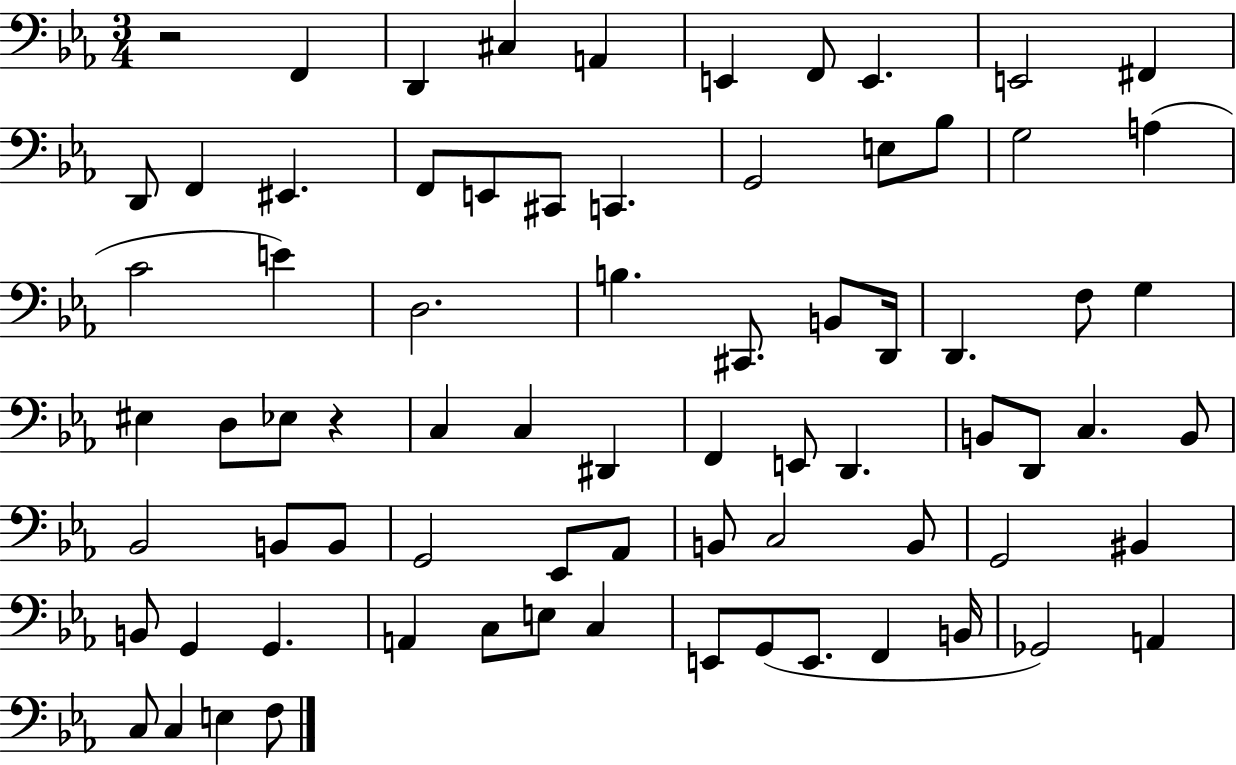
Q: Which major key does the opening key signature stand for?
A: Eb major